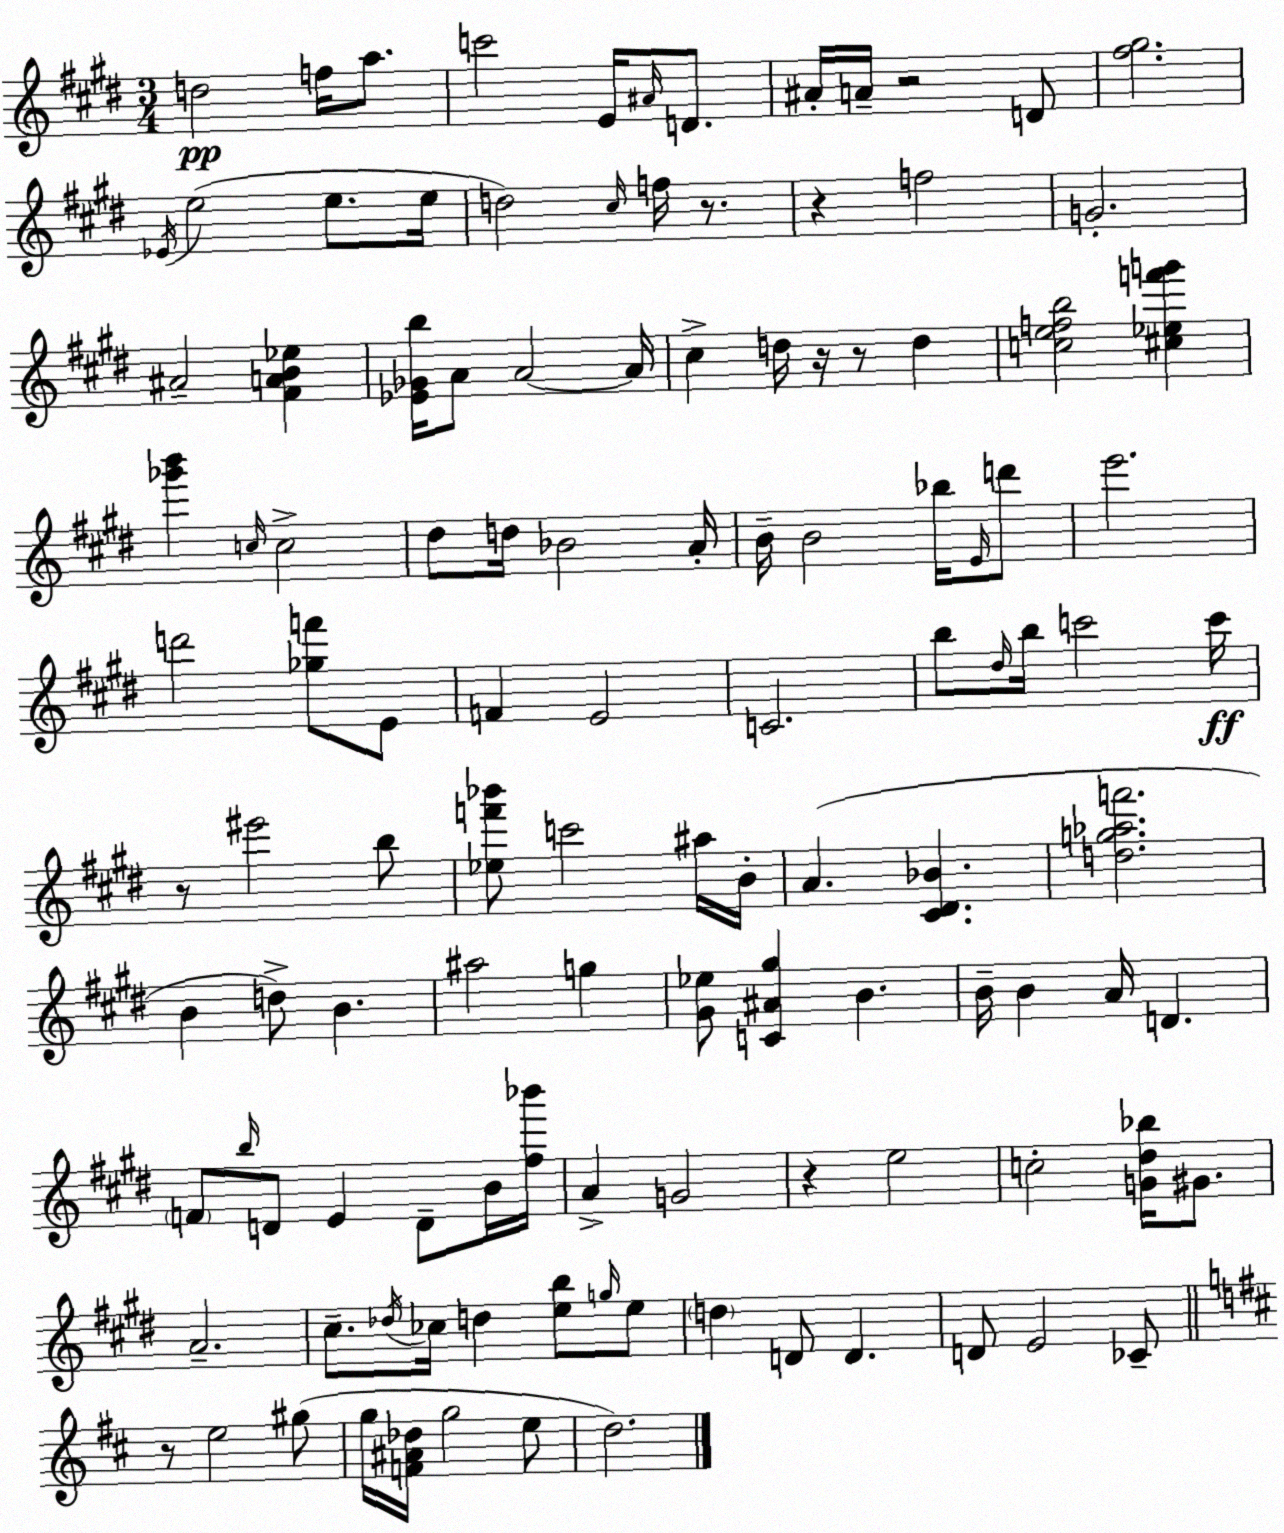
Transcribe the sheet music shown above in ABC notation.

X:1
T:
M:3/4
L:1/8
K:E
!pp!=d4 =f/2 a3/2 | =c'4 E/2 {^A/2} =D3/2 | .^A/2 !tenuto!=A/2 z4 =D | [fg]6 |
{/_E/2} (=e4 =e3/2 =e/2 | =d4) {c/2} =f/2 z3/2 | z2 =f4 | .=G6 |
!tenuto!^A4 [F=AB_e]2 | [_E_Gb]/2 A A4- A/2 | !accent!c2 =d/2 z/2 z =d2 | [=ce=fb]4 [^c_e=f'=g']2 |
[_g'b']2 {=c/2} !accent!=c4 | d =d/2 _B4 .A/2 | !tenuto!B/2 B4 _b/2 {E/2} =d' | e'6 |
=d'4 [_g=f'] E | =F2 E4 | =C6 | b {d/2} b/2 =c'4 !ff!=c'/2 |
z ^e'4 b | [_e=f'_b'] =c'4 ^a/2 .=B/2 | (A3 [CD_B]3 | [=d=g_a=f']6 |
B2 !accent!=d) B3 | ^a4 =g2 | [G_e] [=C^Ag]2 B3 | !tenuto!B/2 B2 A/2 =D3 |
=F {b/2} =D E2 !tenuto!=D B/2 [^f_b']/2 | !accent!A2 =G4 | z2 e4 | .=c4 [=Gd_b]/2 ^G3/2 |
!tenuto!A6 | !tenuto!c3/2 {/_d/2} _c/2 =d2 [eb] {=g/2} e | =d2 =D =D3 | =D E4 !tenuto!_C ||
K:Bm
z e4 (^g | g/2 [=F^A_d]/2 g4 e | d6) |]